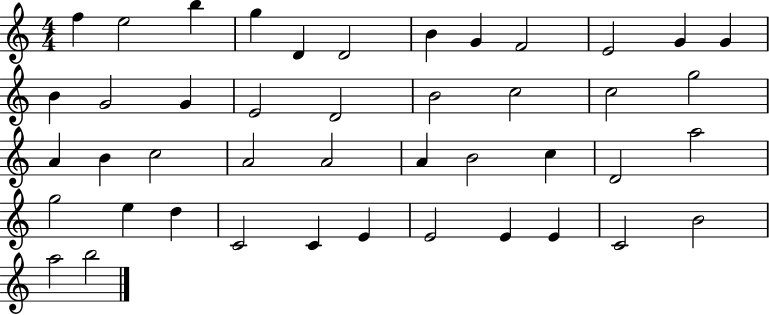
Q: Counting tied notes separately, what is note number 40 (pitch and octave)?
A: E4